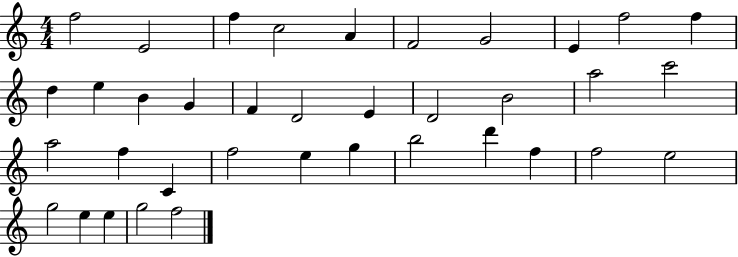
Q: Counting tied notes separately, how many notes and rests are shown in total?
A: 37